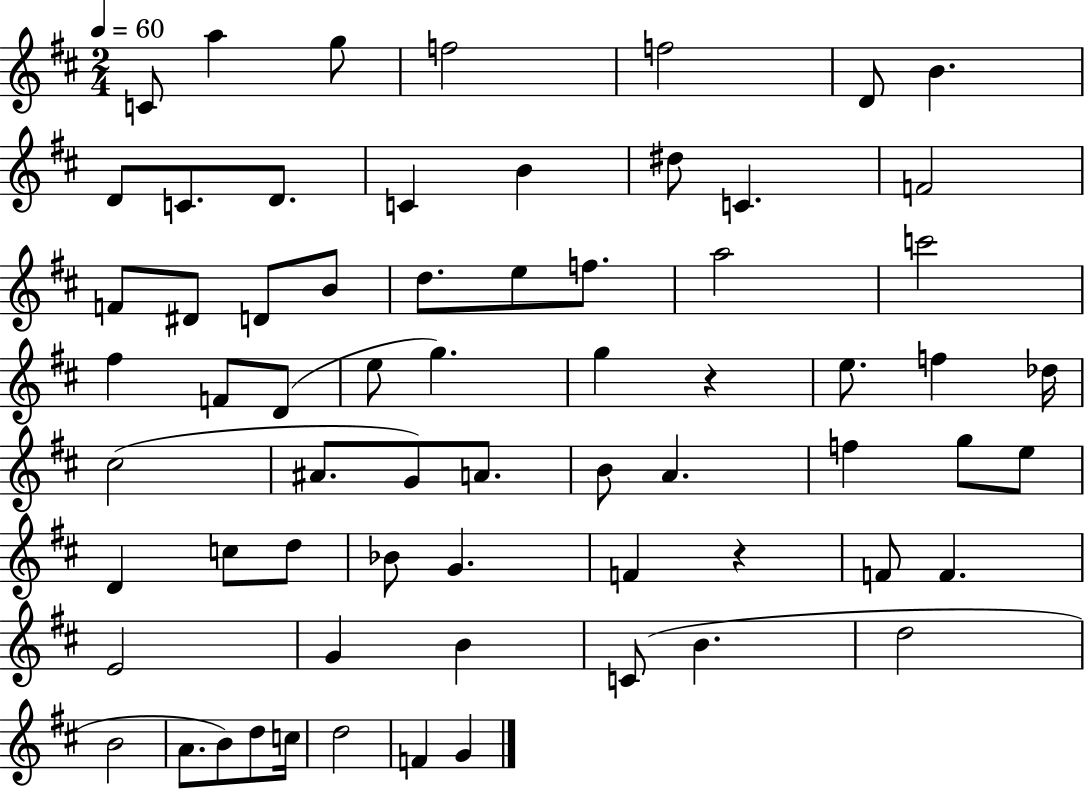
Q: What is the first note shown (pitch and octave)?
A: C4